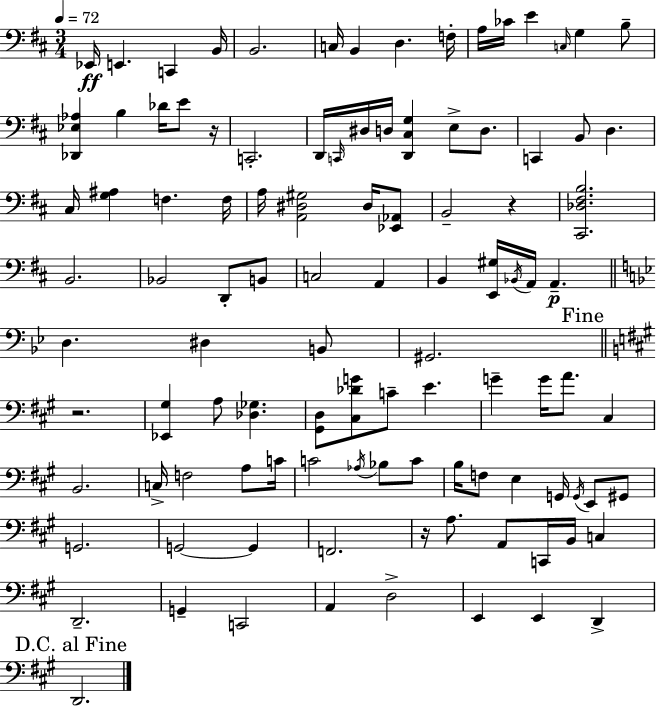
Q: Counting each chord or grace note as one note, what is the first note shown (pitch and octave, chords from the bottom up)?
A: Eb2